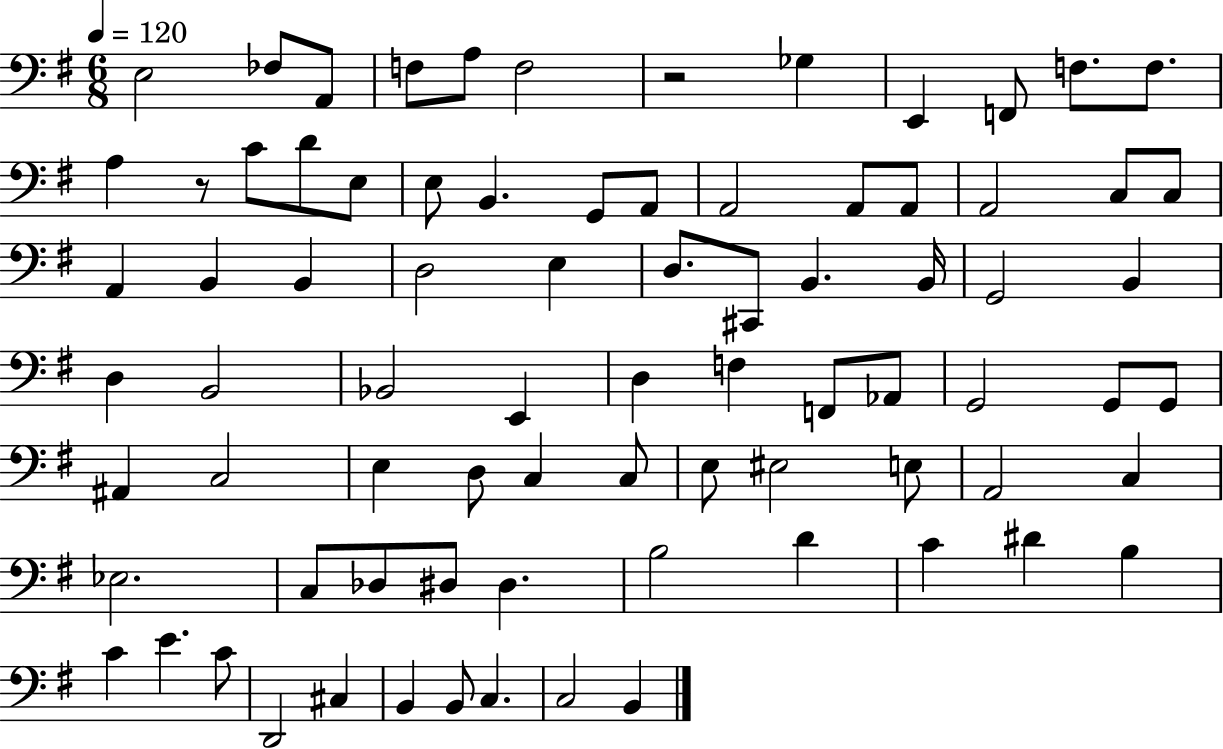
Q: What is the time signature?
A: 6/8